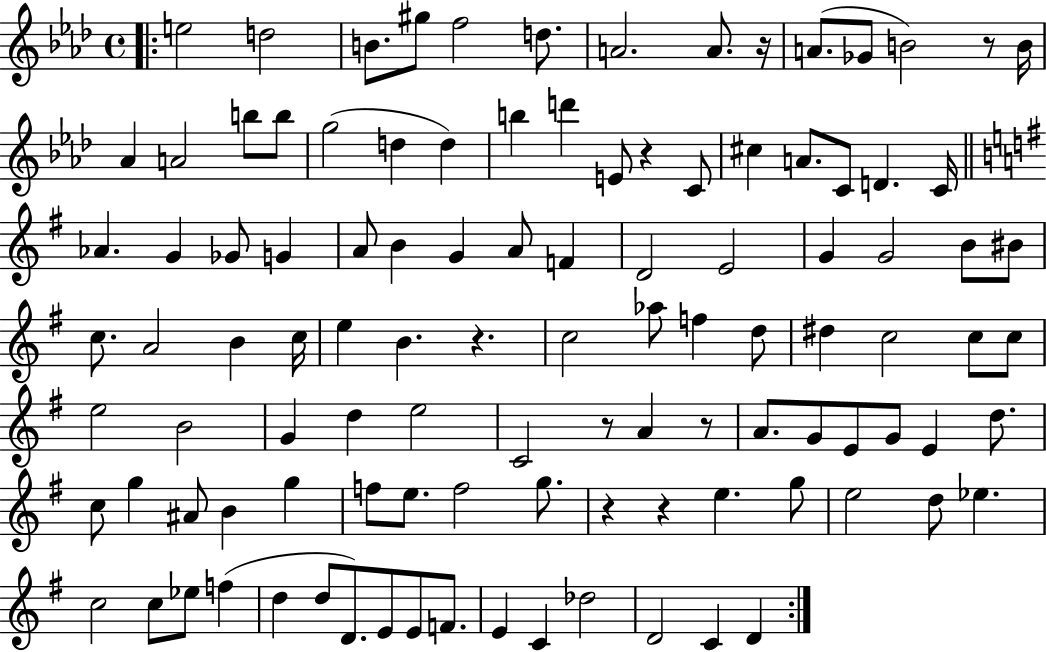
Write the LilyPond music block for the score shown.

{
  \clef treble
  \time 4/4
  \defaultTimeSignature
  \key aes \major
  \repeat volta 2 { \bar ".|:" e''2 d''2 | b'8. gis''8 f''2 d''8. | a'2. a'8. r16 | a'8.( ges'8 b'2) r8 b'16 | \break aes'4 a'2 b''8 b''8 | g''2( d''4 d''4) | b''4 d'''4 e'8 r4 c'8 | cis''4 a'8. c'8 d'4. c'16 | \break \bar "||" \break \key e \minor aes'4. g'4 ges'8 g'4 | a'8 b'4 g'4 a'8 f'4 | d'2 e'2 | g'4 g'2 b'8 bis'8 | \break c''8. a'2 b'4 c''16 | e''4 b'4. r4. | c''2 aes''8 f''4 d''8 | dis''4 c''2 c''8 c''8 | \break e''2 b'2 | g'4 d''4 e''2 | c'2 r8 a'4 r8 | a'8. g'8 e'8 g'8 e'4 d''8. | \break c''8 g''4 ais'8 b'4 g''4 | f''8 e''8. f''2 g''8. | r4 r4 e''4. g''8 | e''2 d''8 ees''4. | \break c''2 c''8 ees''8 f''4( | d''4 d''8 d'8.) e'8 e'8 f'8. | e'4 c'4 des''2 | d'2 c'4 d'4 | \break }
}